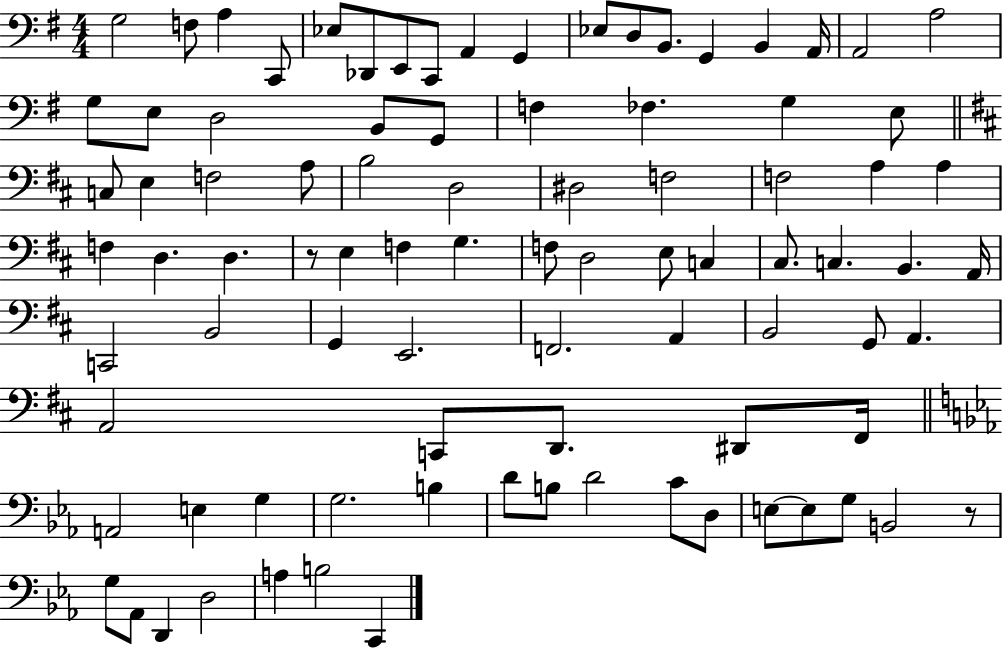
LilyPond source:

{
  \clef bass
  \numericTimeSignature
  \time 4/4
  \key g \major
  g2 f8 a4 c,8 | ees8 des,8 e,8 c,8 a,4 g,4 | ees8 d8 b,8. g,4 b,4 a,16 | a,2 a2 | \break g8 e8 d2 b,8 g,8 | f4 fes4. g4 e8 | \bar "||" \break \key b \minor c8 e4 f2 a8 | b2 d2 | dis2 f2 | f2 a4 a4 | \break f4 d4. d4. | r8 e4 f4 g4. | f8 d2 e8 c4 | cis8. c4. b,4. a,16 | \break c,2 b,2 | g,4 e,2. | f,2. a,4 | b,2 g,8 a,4. | \break a,2 c,8 d,8. dis,8 fis,16 | \bar "||" \break \key c \minor a,2 e4 g4 | g2. b4 | d'8 b8 d'2 c'8 d8 | e8~ e8 g8 b,2 r8 | \break g8 aes,8 d,4 d2 | a4 b2 c,4 | \bar "|."
}